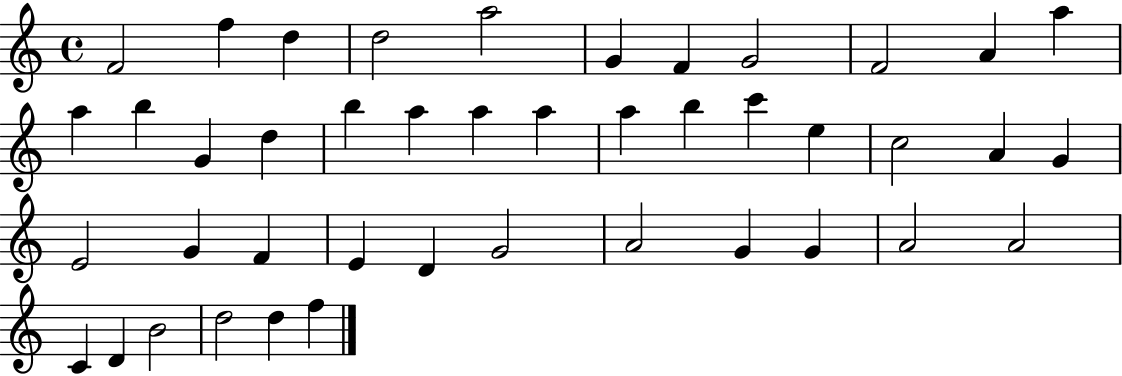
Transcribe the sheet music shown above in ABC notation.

X:1
T:
M:C
L:1/8
K:C
F4 f2 d2 | d4 a4 | G2 F2 G4 | F4 A2 a2 |
a2 b2 G2 d2 | b2 a2 a2 a2 | a2 b2 c'2 e2 | c4 A2 G2 |
E4 G2 F2 | E2 D2 G4 | A4 G2 G2 | A4 A4 |
C2 D2 B4 | d4 d2 f2 |]